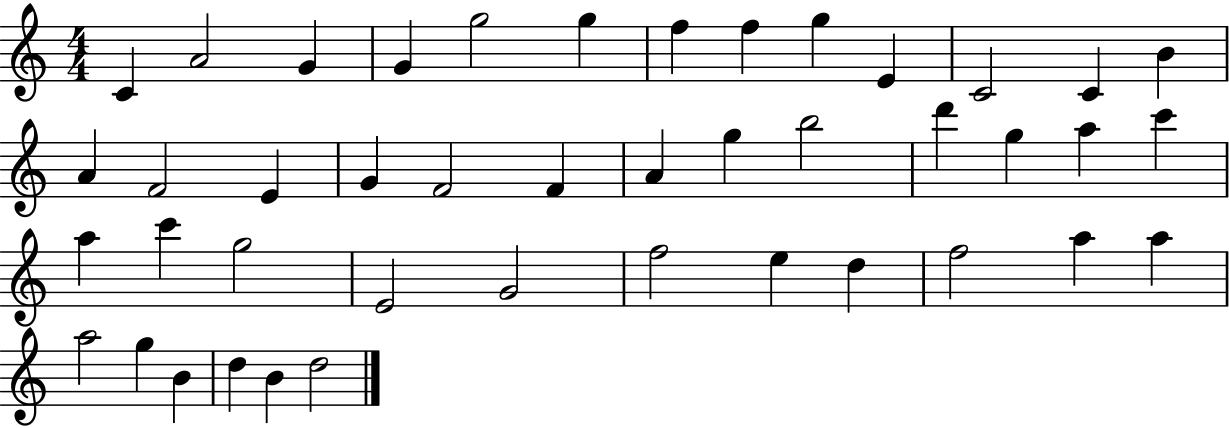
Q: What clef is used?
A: treble